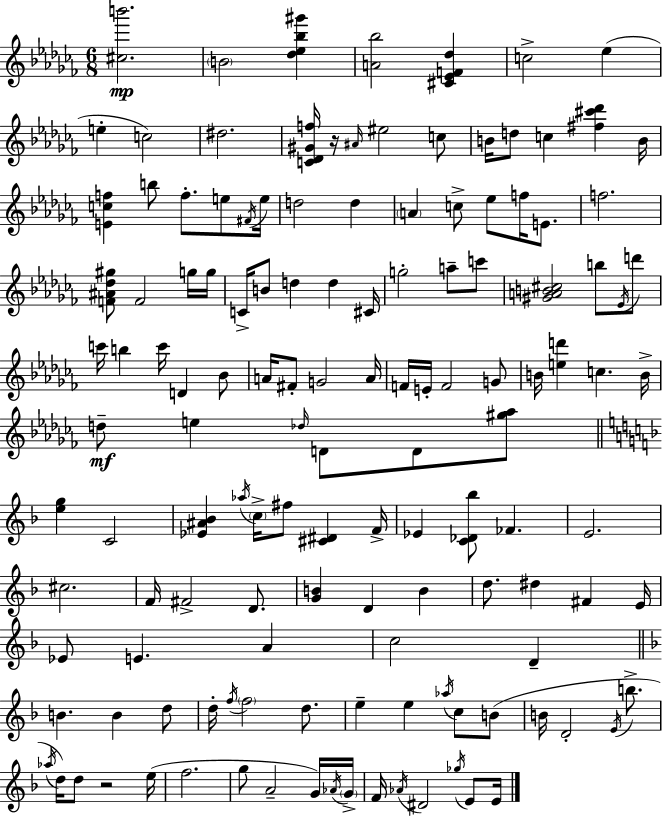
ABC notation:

X:1
T:
M:6/8
L:1/8
K:Abm
!mp![^c=b']6 | =B4 [de_b^g']2 | [=Ab]4 [^CE=Fd]2 | !accent!=c4 (e2 |
.=e2 =c4) | ^d6 | [=CD^G=f]/2 z/2 {^A/2} ^e4 =c | =B/2 =d =c2 [^f^c'_d']2 =B/2 |
[=E=c=f]2 =b .=f3/2 =e {/^F/2} =e/2 | =d4 =d2 | =A2 !accent!=c e =f/2 =E3/2 | =f6 |
[=F^Ad^g] =F4 =g/2 =g/2 | !accent!=C/2 =B =d2 =d2 ^C/2 | .=g4 !tenuto!=a =c' | [^G=A=B^c]4 =b {/E/2} =d' |
=c'/2 =b2 =c'/2 =D2 _B | =A/2 .^F =G4 =A/2 | =F/2 .=E/2 =F4 =G | =B/2 [=e=d']2 =c3 !accent!=B/2 |
!mf!!tenuto!=d =e2 {_d/2} =D =D [^ga] ||
K:Dm
[eg]2 C4 | [_E^AB]2 {/_a/2} !accent!c/2 ^f [^C^D]2 !accent!=F/2 | _E2 [C_Db] _F3 | E6 |
^c6 | F/2 !accent!^F4 D3/2 | [G=B]2 D2 =B2 | d3/2 ^d2 ^F2 E/2 |
_E =E3 A2 | c4 !tenuto!D2 ||
K:Dm
=B3 =B2 d | .d/2 {/f/2} f4 d3/2 | !tenuto!e2 e2 {/_a/2} c (=B | =B/2 .D4 {/E/2} !accent!=b3/2 |
{/_a/2} d/2) d z4 (e/2 | f6 | g !tenuto!A4 G/2) {/_A/2} !accent!G/2 | F/2 {/_A/2} ^D4 {/_g/2} E E/2 |]